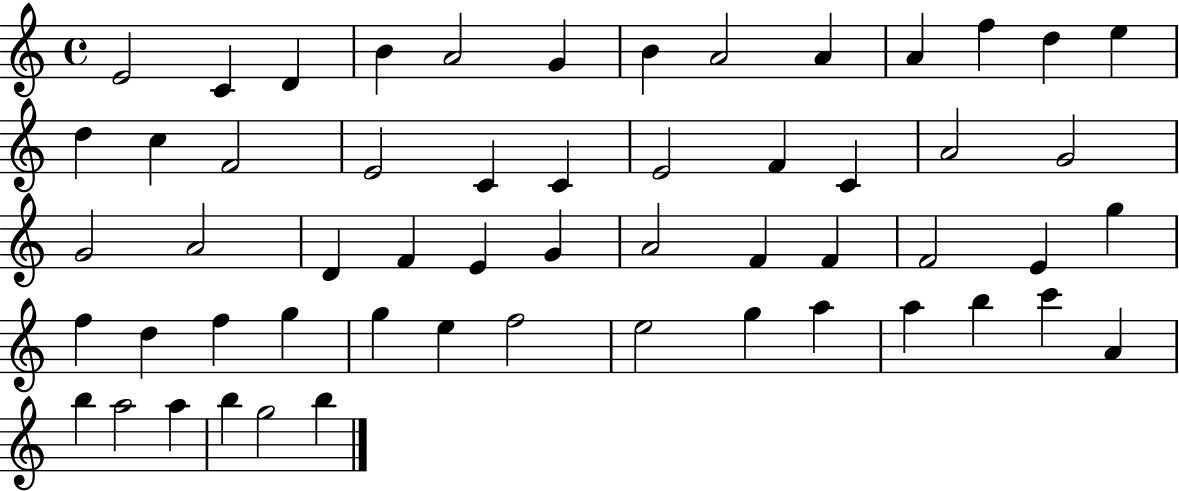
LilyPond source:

{
  \clef treble
  \time 4/4
  \defaultTimeSignature
  \key c \major
  e'2 c'4 d'4 | b'4 a'2 g'4 | b'4 a'2 a'4 | a'4 f''4 d''4 e''4 | \break d''4 c''4 f'2 | e'2 c'4 c'4 | e'2 f'4 c'4 | a'2 g'2 | \break g'2 a'2 | d'4 f'4 e'4 g'4 | a'2 f'4 f'4 | f'2 e'4 g''4 | \break f''4 d''4 f''4 g''4 | g''4 e''4 f''2 | e''2 g''4 a''4 | a''4 b''4 c'''4 a'4 | \break b''4 a''2 a''4 | b''4 g''2 b''4 | \bar "|."
}